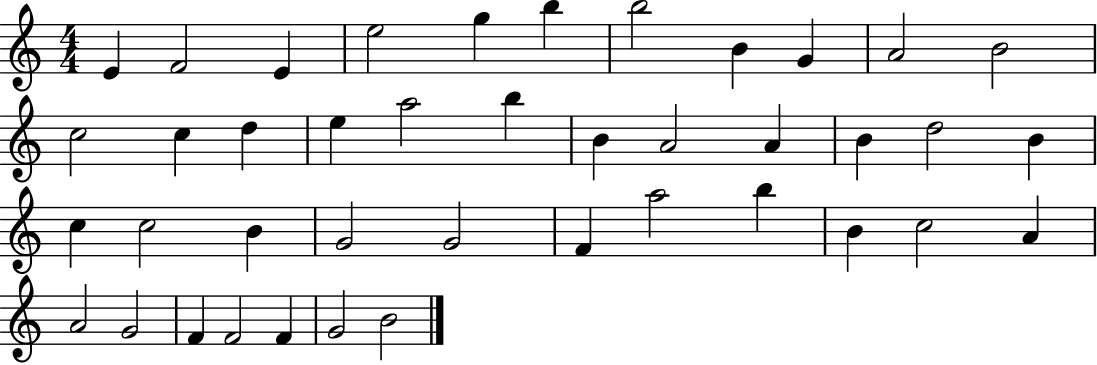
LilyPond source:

{
  \clef treble
  \numericTimeSignature
  \time 4/4
  \key c \major
  e'4 f'2 e'4 | e''2 g''4 b''4 | b''2 b'4 g'4 | a'2 b'2 | \break c''2 c''4 d''4 | e''4 a''2 b''4 | b'4 a'2 a'4 | b'4 d''2 b'4 | \break c''4 c''2 b'4 | g'2 g'2 | f'4 a''2 b''4 | b'4 c''2 a'4 | \break a'2 g'2 | f'4 f'2 f'4 | g'2 b'2 | \bar "|."
}